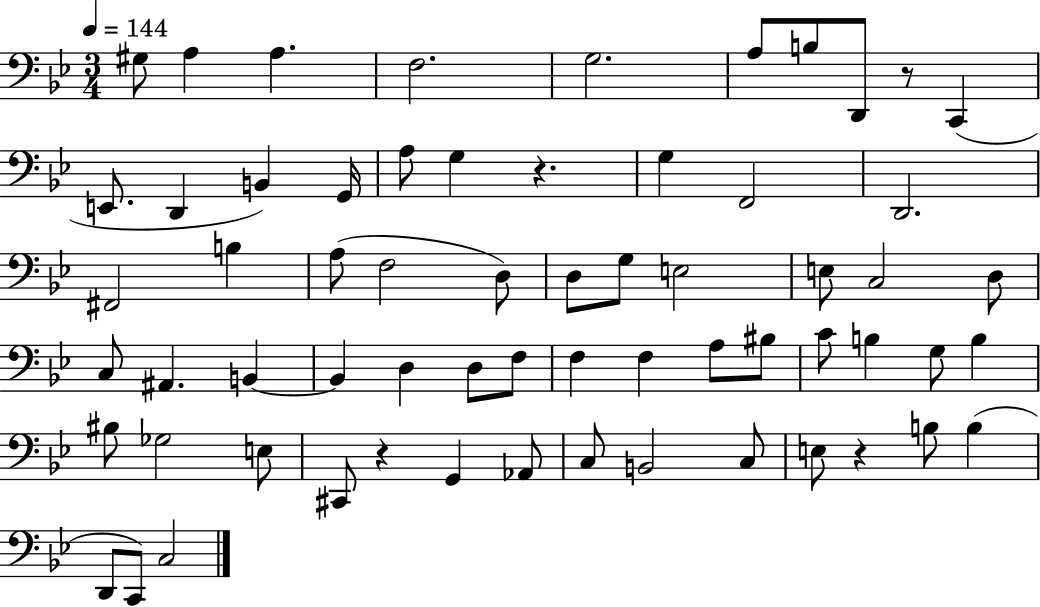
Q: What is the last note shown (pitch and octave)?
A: C3